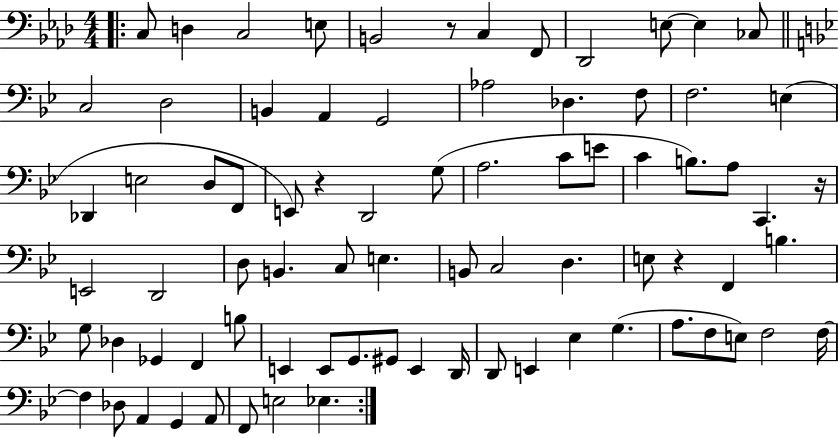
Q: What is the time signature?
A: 4/4